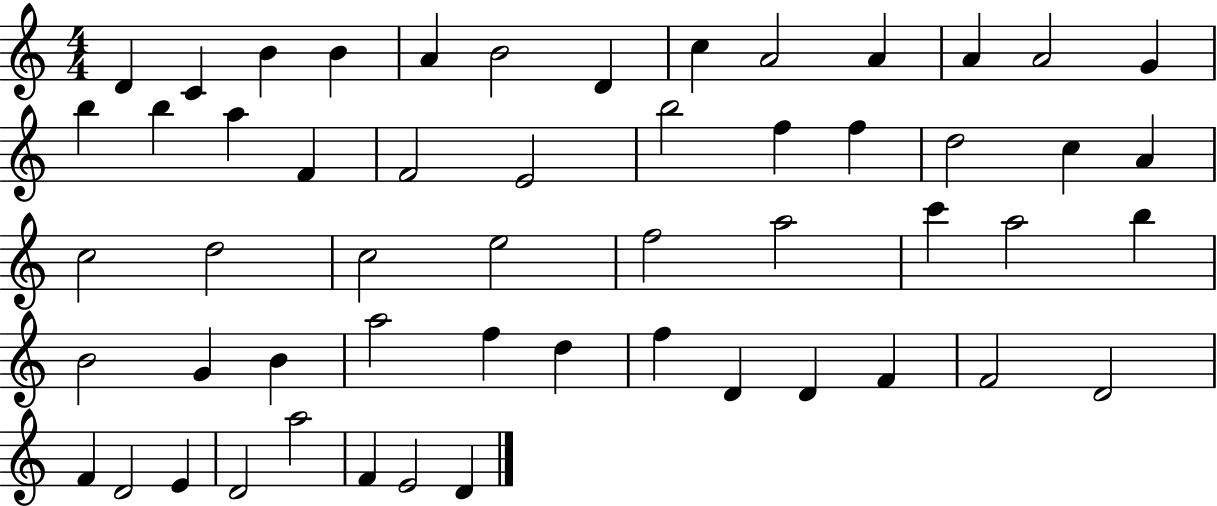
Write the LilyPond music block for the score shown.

{
  \clef treble
  \numericTimeSignature
  \time 4/4
  \key c \major
  d'4 c'4 b'4 b'4 | a'4 b'2 d'4 | c''4 a'2 a'4 | a'4 a'2 g'4 | \break b''4 b''4 a''4 f'4 | f'2 e'2 | b''2 f''4 f''4 | d''2 c''4 a'4 | \break c''2 d''2 | c''2 e''2 | f''2 a''2 | c'''4 a''2 b''4 | \break b'2 g'4 b'4 | a''2 f''4 d''4 | f''4 d'4 d'4 f'4 | f'2 d'2 | \break f'4 d'2 e'4 | d'2 a''2 | f'4 e'2 d'4 | \bar "|."
}